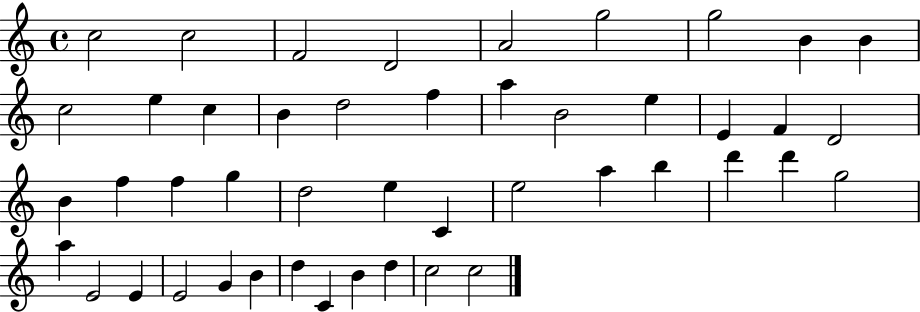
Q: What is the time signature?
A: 4/4